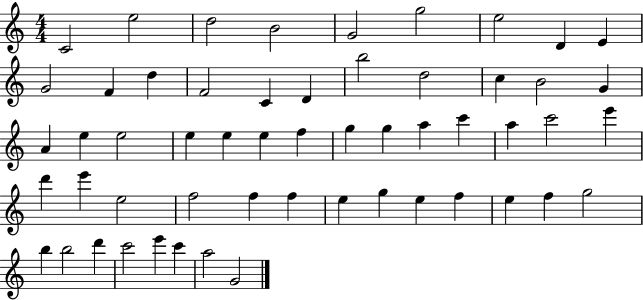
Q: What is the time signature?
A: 4/4